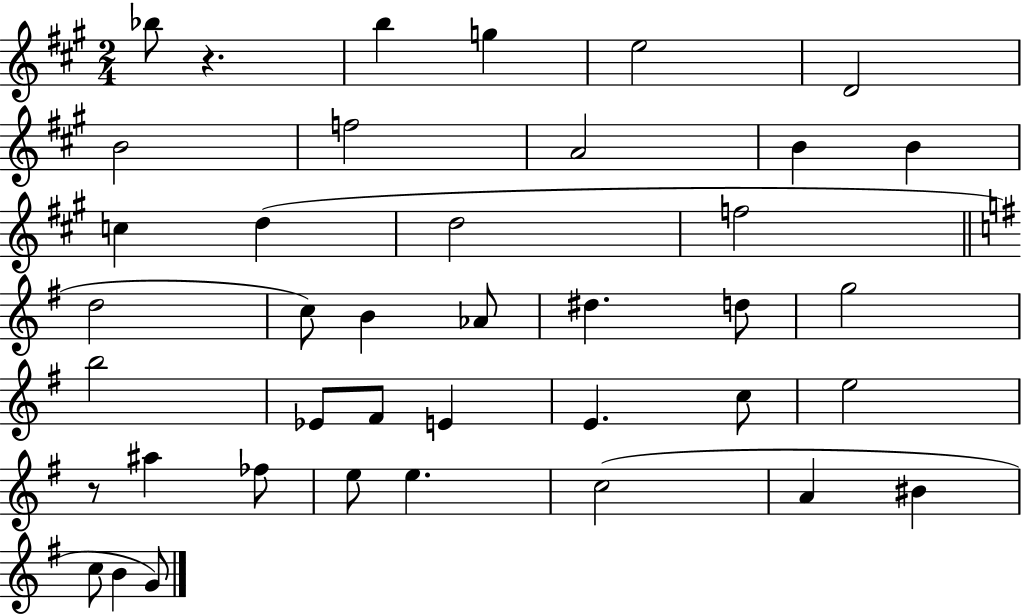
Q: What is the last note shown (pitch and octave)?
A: G4